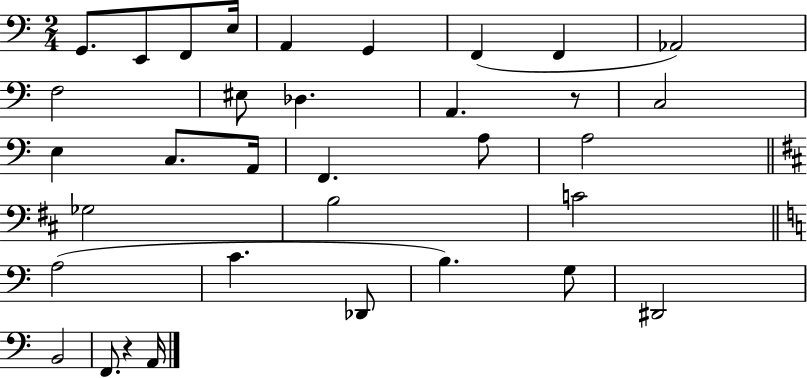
G2/e. E2/e F2/e E3/s A2/q G2/q F2/q F2/q Ab2/h F3/h E#3/e Db3/q. A2/q. R/e C3/h E3/q C3/e. A2/s F2/q. A3/e A3/h Gb3/h B3/h C4/h A3/h C4/q. Db2/e B3/q. G3/e D#2/h B2/h F2/e. R/q A2/s